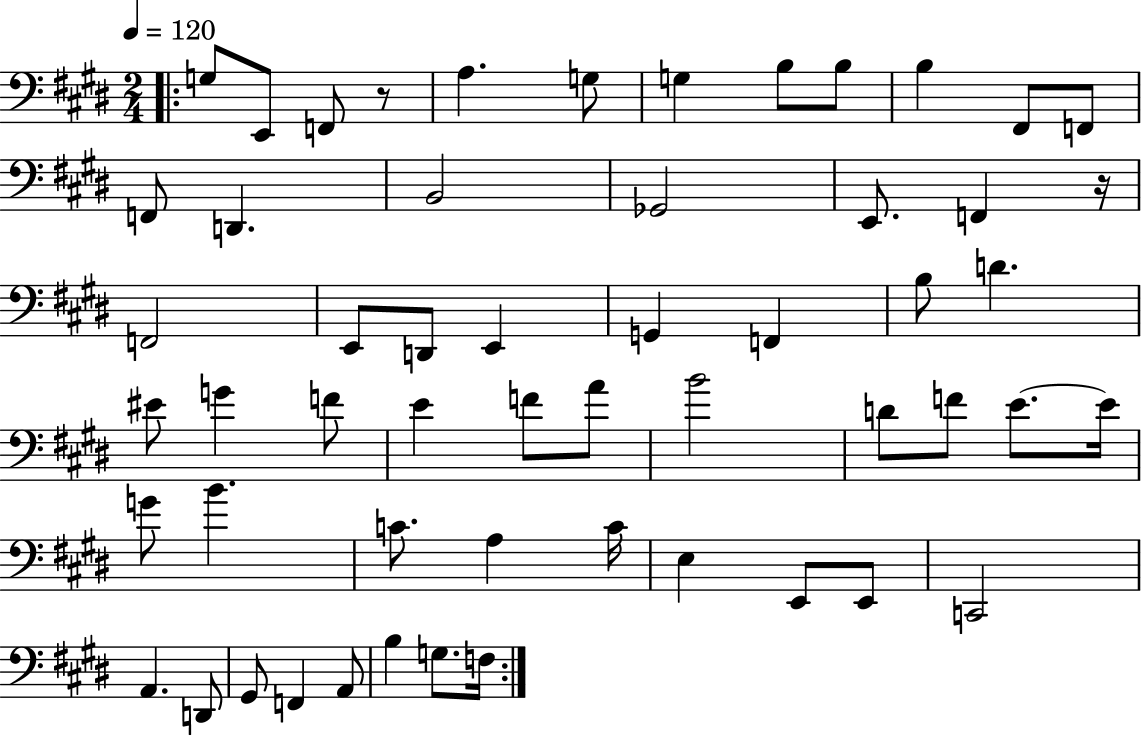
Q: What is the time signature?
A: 2/4